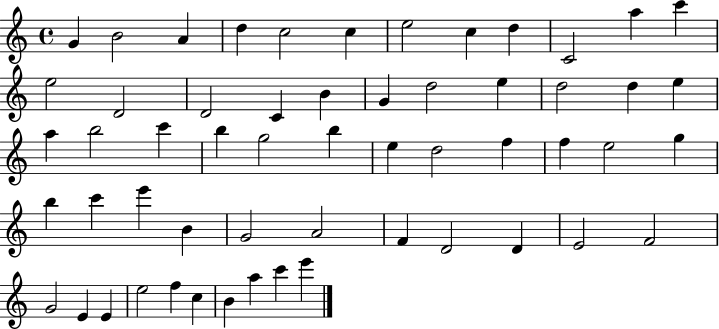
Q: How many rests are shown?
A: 0